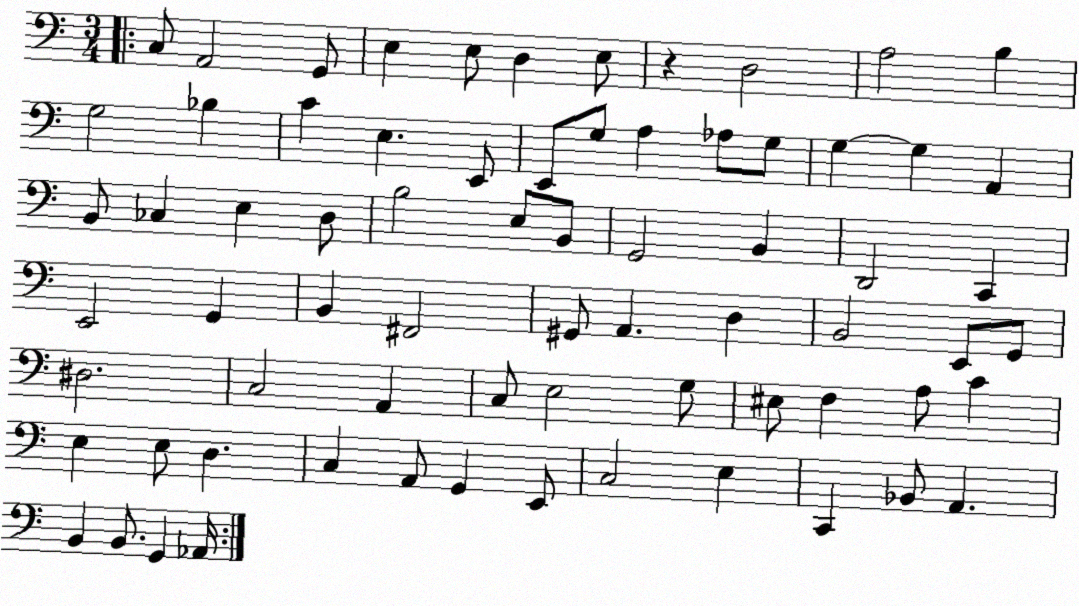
X:1
T:
M:3/4
L:1/8
K:C clef=bass
|: C, A,,4 G,, | E,2 E, D,2 E, | z2 D,4 | A,4 B,2 |
G,4 _B,2 | C2 E,3 E,, | E,, G, A,2 _A, G, | G,2- G,2 A,,2 |
B,, _C,2 E,2 D, | B,4 E, B,, | G,,4 B,,2 | D,,4 C,,2 |
E,,4 G,,2 | B,,2 ^F,,4 | ^G,, A,,3 D,2 | B,,4 E,, G,, |
^D,6 | C,4 A,,2 | C, E,4 G, | ^E, F,2 A, C2 |
E,2 E, D,3 | C,2 A,, G,,2 E,, | C,4 E,2 | C,,2 _B,, A,,3 |
B,,2 B,,3/2 G,,2 _A,,/2 :|